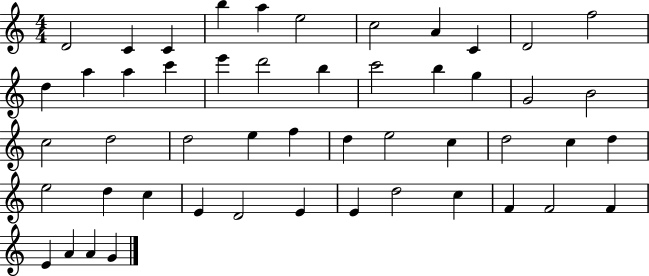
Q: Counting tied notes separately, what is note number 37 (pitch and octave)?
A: C5